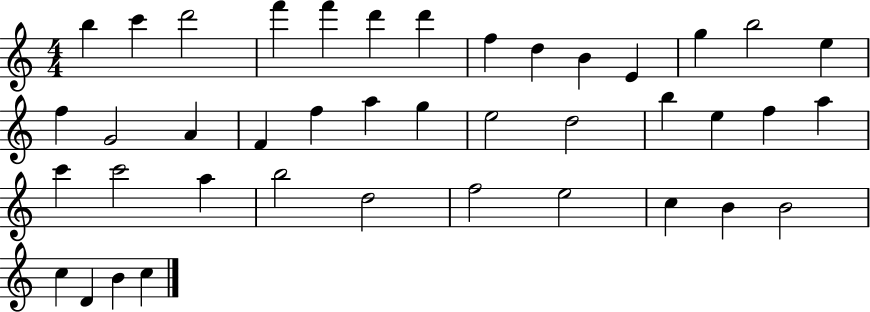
X:1
T:
M:4/4
L:1/8
K:C
b2 c'2 d'4 | f'2 f'2 d'2 d'2 | f2 d2 B2 E2 | g2 b4 e2 |
f2 G4 A2 | F2 f2 a2 g2 | e4 d4 | b2 e2 f2 a2 |
c'2 c'4 a2 | b4 d4 | f4 e4 | c2 B2 B4 |
c2 D2 B2 c2 |]